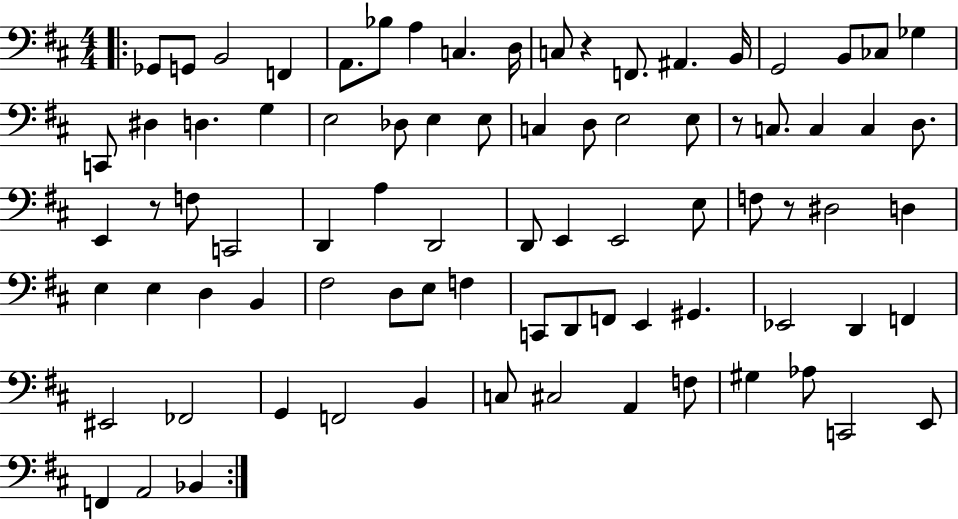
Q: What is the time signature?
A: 4/4